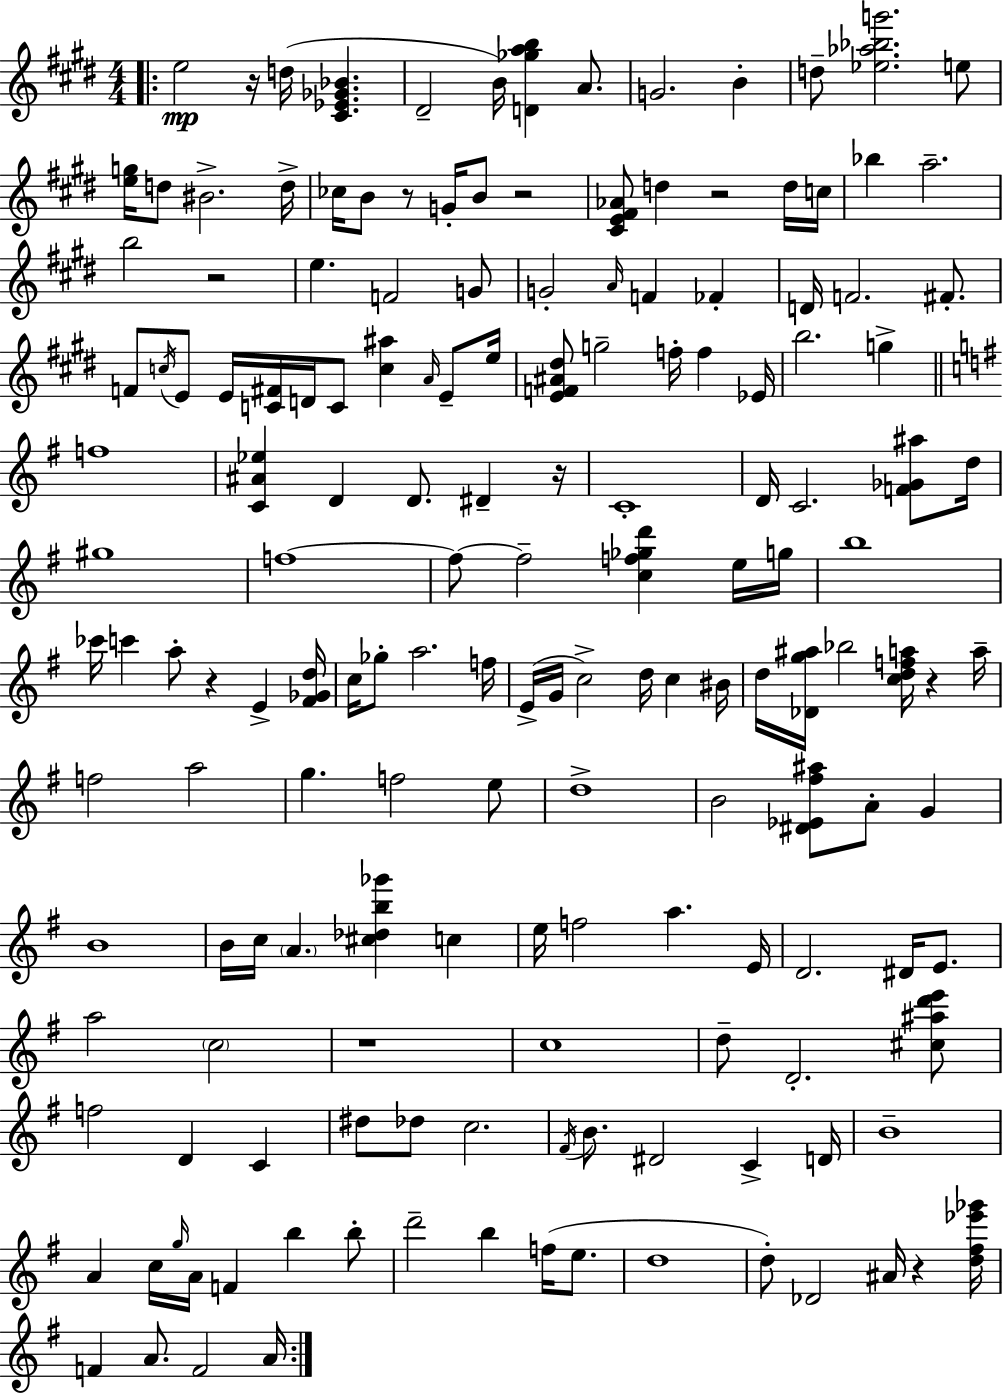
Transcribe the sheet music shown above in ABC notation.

X:1
T:
M:4/4
L:1/8
K:E
|: !mp!e4 z/2 (=d/2 [C_E_G_B]3 | !tenuto!D4 B/2) [=D_gab]2 A3/2 | =G6 .B2 | !tenuto!=d [_e_a_b=g']6 =e |
[e=g]/2 =d !accent!^B6 !accent!=d/2 | _c/2 B z .=G/2 B z4 | [CEF_A] =d2 z4 =d/2 =c/2 | _b2 !tenuto!a6 |
b4 z4 | e3 =F4 =G | .=G4 {A/2} =F2 ._F2 | =D/2 =F6 .^F3/2 |
=F {/=c/2} E E/2 [=C^F]/2 =D/2 =C [=c^a]2 {=A/2} !tenuto!E e/2 | [E=F^Ad] !tenuto!=g4 .=f/2 =f2 _E/2 | b6 !accent!=g2 ||
K:Em
=f8 | [C^A_e]2 D2 D3/2 !tenuto!^D2 z/2 | .C8 | D/2 C6 [=F_G^a] d/2 |
^g8 | =f8- | =f- !tenuto!=f4 [c=f_gd']2 e/2 =g/2 | b8 |
_c'/2 =c'2 .a z2 !accent!E2 [F_Gd]/2 | c/2 ._g a6 =f/2 | (!accent!E/2 G/2 !accent!c4) d/2 c2 ^B/2 | d/2 [_Dg^a]/2 _b4 [c=d=f=a]/2 z2 !tenuto!=a/2 |
=f4 a4 | g3 =f4 e | !accent!d8 | B4 [^D_Ef^a] .=A G2 |
B8 | B/2 c/2 A3 [^c_db_g']2 =c2 | e/2 =f4 a3 E/2 | D6 ^D/2 E3/2 |
a4 c4 | z8 | c8 | !tenuto!d .D6 [^c^ad'e'] |
=f4 D2 C2 | ^d _d c6 | {/F/2} B3/2 ^D4 !accent!C2 =D/2 | !tenuto!B8 |
A2 c/2 {g/2} A/2 =F2 b2 .b | !tenuto!d'4 b2 (=f/2 e3/2 | d8 | .d) _D4 ^A/2 z2 [=df_e'_g']/2 |
=F2 A3/2 =F4 A/2 :|